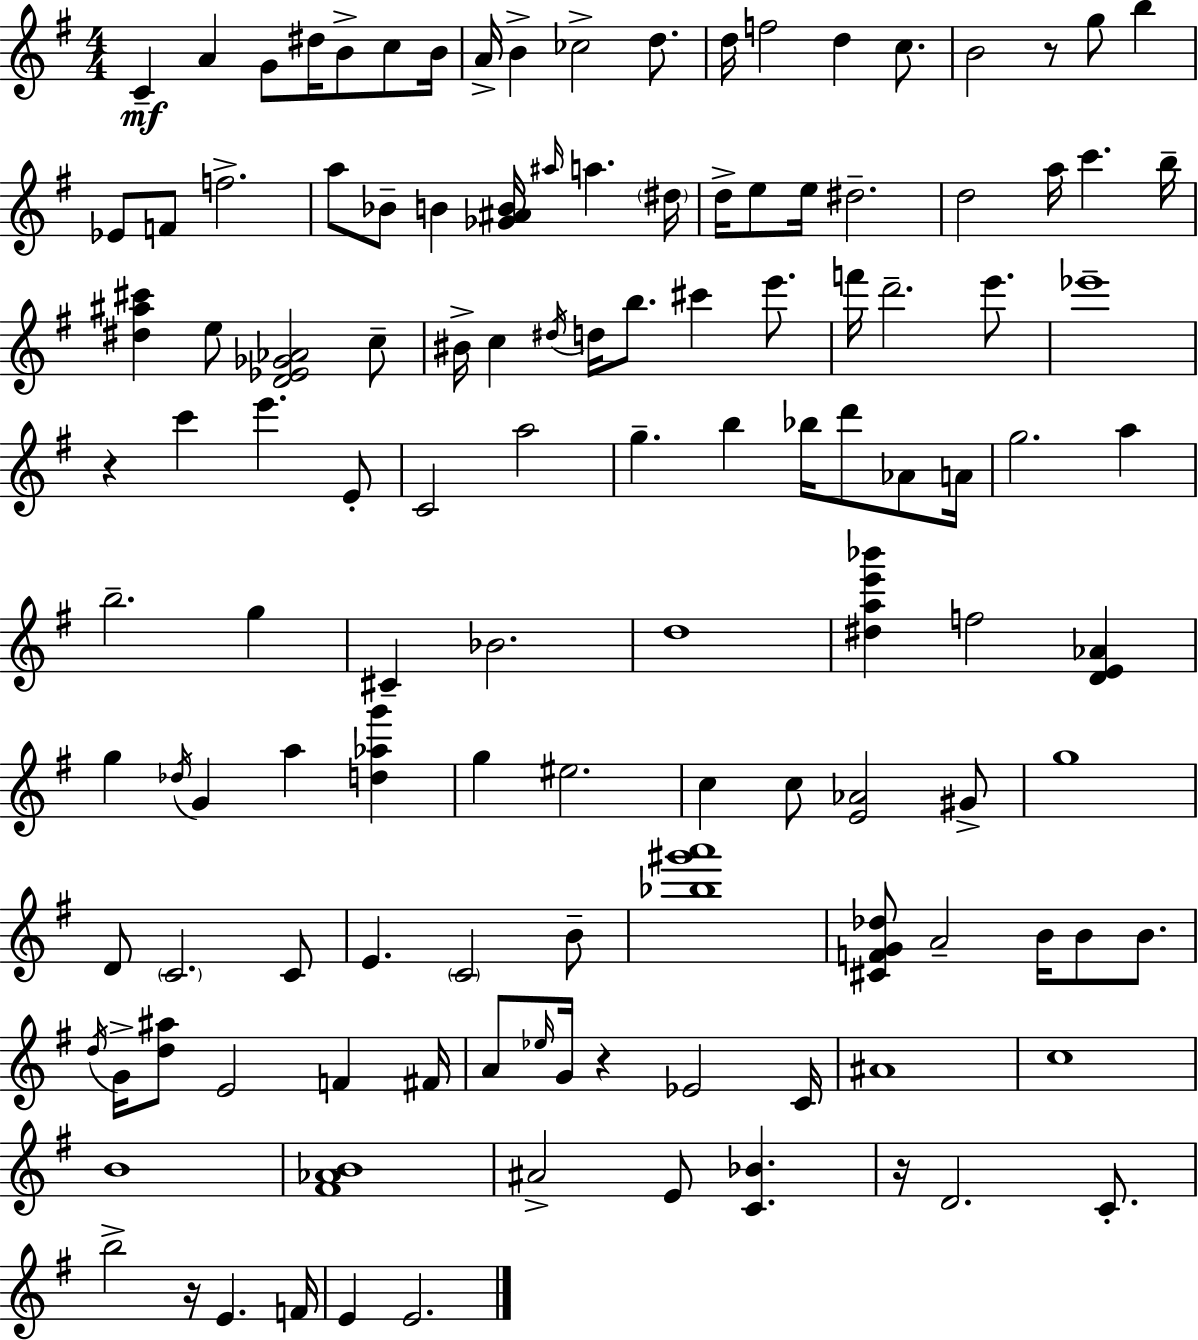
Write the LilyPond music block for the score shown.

{
  \clef treble
  \numericTimeSignature
  \time 4/4
  \key g \major
  c'4--\mf a'4 g'8 dis''16 b'8-> c''8 b'16 | a'16-> b'4-> ces''2-> d''8. | d''16 f''2 d''4 c''8. | b'2 r8 g''8 b''4 | \break ees'8 f'8 f''2.-> | a''8 bes'8-- b'4 <ges' ais' b'>16 \grace { ais''16 } a''4. \parenthesize dis''16 | d''16-> e''8 e''16 dis''2.-- | d''2 a''16 c'''4. b''16-- | \break <dis'' ais'' cis'''>4 e''8 <d' ees' ges' aes'>2 c''8-- | bis'16-> c''4 \acciaccatura { dis''16 } d''16 b''8. cis'''4 e'''8. | f'''16 d'''2.-- e'''8. | ees'''1-- | \break r4 c'''4 e'''4. e'8-. | c'2 a''2 | g''4.-- b''4 bes''16 d'''8 aes'8 a'16 | g''2. a''4 | \break b''2.-- g''4 | cis'4-- bes'2. | d''1 | <dis'' a'' e''' bes'''>4 f''2 <d' e' aes'>4 | \break g''4 \acciaccatura { des''16 } g'4 a''4 <d'' aes'' g'''>4 | g''4 eis''2. | c''4 c''8 <e' aes'>2 gis'8-> | g''1 | \break d'8 \parenthesize c'2. c'8 | e'4. \parenthesize c'2 b'8-- | <bes'' gis''' a'''>1 | <cis' f' g' des''>8 a'2-- b'16 b'8 b'8. | \break \acciaccatura { d''16 } g'16-> <d'' ais''>8 e'2 f'4 fis'16 | a'8 \grace { ees''16 } g'16 r4 ees'2 c'16 | ais'1 | c''1 | \break b'1 | <fis' aes' b'>1 | ais'2-> e'8 <c' bes'>4. | r16 d'2. c'8.-. | \break b''2-> r16 e'4. f'16 | e'4 e'2. | \bar "|."
}